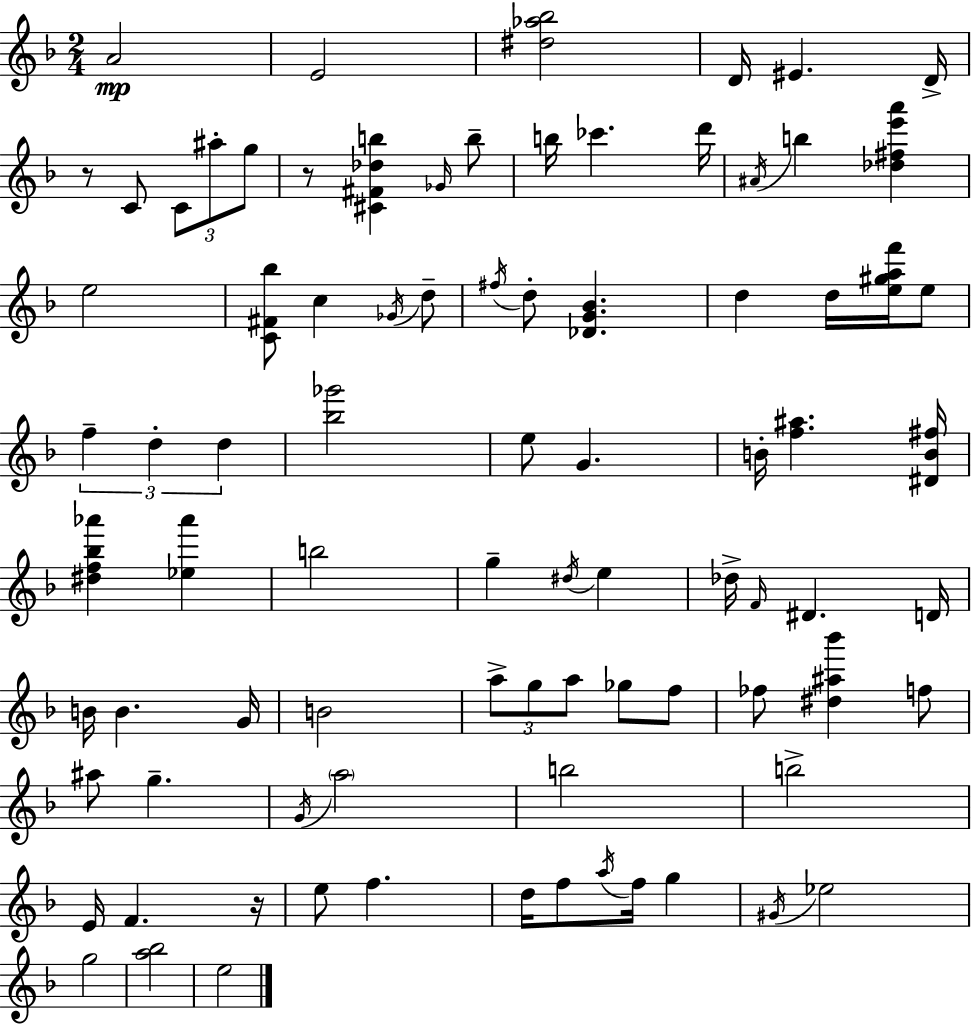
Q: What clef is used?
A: treble